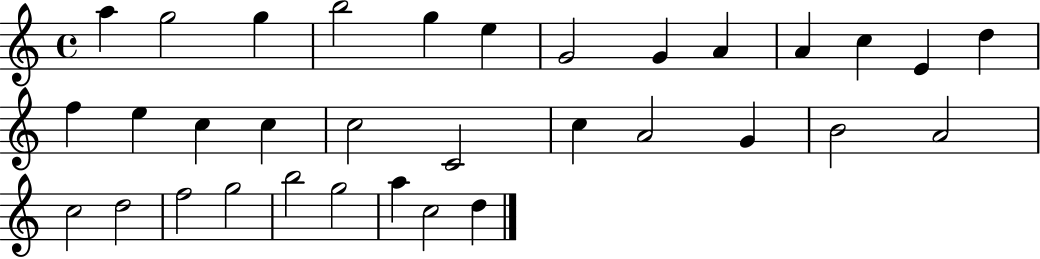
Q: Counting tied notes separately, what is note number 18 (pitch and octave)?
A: C5